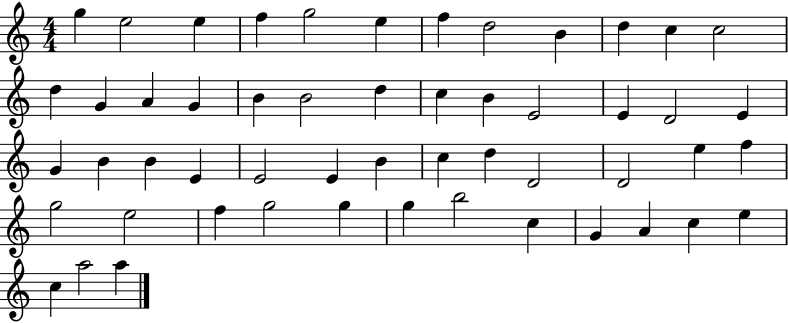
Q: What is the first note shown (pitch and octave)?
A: G5